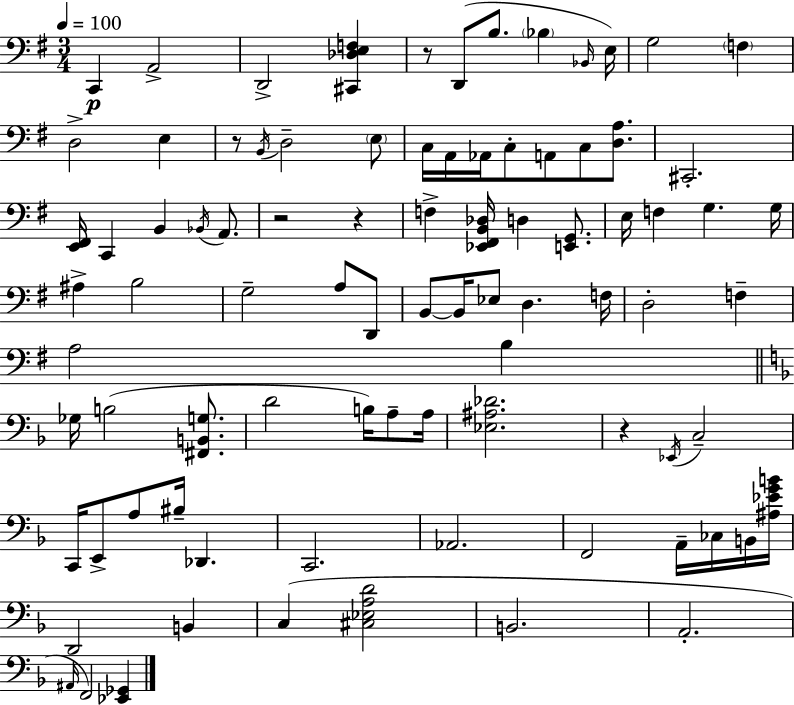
{
  \clef bass
  \numericTimeSignature
  \time 3/4
  \key g \major
  \tempo 4 = 100
  c,4\p a,2-> | d,2-> <cis, des e f>4 | r8 d,8( b8. \parenthesize bes4 \grace { bes,16 } e16) | g2 \parenthesize f4 | \break d2-> e4 | r8 \acciaccatura { b,16 } d2-- \parenthesize e8 | c16 a,16 aes,16 c8-. a,8 c8 <d a>8. | cis,2.-. | \break <e, fis,>16 c,4 b,4 \acciaccatura { bes,16 } a,8. | r2 r4 | f4-> <ees, fis, b, des>16 d4 <e, g,>8. | e16 f4 g4. g16 | \break ais4-> b2 | g2-- a8 d,8 | b,8~ b,16 ees8 d4. f16 | d2-. f4-- | \break a2 b4 | \bar "||" \break \key f \major ges16 b2( <fis, b, g>8. | d'2 b16) a8-- a16 | <ees ais des'>2. | r4 \acciaccatura { ees,16 } c2-- | \break c,16 e,8-> a8 bis16-- des,4. | c,2. | aes,2. | f,2 a,16-- ces16 b,16 <ais ees' g' b'>16 | \break d,2 b,4 | c4( <cis ees a d'>2 | b,2. | a,2.-. | \break \grace { ais,16 } f,2) <ees, ges,>4 | \bar "|."
}